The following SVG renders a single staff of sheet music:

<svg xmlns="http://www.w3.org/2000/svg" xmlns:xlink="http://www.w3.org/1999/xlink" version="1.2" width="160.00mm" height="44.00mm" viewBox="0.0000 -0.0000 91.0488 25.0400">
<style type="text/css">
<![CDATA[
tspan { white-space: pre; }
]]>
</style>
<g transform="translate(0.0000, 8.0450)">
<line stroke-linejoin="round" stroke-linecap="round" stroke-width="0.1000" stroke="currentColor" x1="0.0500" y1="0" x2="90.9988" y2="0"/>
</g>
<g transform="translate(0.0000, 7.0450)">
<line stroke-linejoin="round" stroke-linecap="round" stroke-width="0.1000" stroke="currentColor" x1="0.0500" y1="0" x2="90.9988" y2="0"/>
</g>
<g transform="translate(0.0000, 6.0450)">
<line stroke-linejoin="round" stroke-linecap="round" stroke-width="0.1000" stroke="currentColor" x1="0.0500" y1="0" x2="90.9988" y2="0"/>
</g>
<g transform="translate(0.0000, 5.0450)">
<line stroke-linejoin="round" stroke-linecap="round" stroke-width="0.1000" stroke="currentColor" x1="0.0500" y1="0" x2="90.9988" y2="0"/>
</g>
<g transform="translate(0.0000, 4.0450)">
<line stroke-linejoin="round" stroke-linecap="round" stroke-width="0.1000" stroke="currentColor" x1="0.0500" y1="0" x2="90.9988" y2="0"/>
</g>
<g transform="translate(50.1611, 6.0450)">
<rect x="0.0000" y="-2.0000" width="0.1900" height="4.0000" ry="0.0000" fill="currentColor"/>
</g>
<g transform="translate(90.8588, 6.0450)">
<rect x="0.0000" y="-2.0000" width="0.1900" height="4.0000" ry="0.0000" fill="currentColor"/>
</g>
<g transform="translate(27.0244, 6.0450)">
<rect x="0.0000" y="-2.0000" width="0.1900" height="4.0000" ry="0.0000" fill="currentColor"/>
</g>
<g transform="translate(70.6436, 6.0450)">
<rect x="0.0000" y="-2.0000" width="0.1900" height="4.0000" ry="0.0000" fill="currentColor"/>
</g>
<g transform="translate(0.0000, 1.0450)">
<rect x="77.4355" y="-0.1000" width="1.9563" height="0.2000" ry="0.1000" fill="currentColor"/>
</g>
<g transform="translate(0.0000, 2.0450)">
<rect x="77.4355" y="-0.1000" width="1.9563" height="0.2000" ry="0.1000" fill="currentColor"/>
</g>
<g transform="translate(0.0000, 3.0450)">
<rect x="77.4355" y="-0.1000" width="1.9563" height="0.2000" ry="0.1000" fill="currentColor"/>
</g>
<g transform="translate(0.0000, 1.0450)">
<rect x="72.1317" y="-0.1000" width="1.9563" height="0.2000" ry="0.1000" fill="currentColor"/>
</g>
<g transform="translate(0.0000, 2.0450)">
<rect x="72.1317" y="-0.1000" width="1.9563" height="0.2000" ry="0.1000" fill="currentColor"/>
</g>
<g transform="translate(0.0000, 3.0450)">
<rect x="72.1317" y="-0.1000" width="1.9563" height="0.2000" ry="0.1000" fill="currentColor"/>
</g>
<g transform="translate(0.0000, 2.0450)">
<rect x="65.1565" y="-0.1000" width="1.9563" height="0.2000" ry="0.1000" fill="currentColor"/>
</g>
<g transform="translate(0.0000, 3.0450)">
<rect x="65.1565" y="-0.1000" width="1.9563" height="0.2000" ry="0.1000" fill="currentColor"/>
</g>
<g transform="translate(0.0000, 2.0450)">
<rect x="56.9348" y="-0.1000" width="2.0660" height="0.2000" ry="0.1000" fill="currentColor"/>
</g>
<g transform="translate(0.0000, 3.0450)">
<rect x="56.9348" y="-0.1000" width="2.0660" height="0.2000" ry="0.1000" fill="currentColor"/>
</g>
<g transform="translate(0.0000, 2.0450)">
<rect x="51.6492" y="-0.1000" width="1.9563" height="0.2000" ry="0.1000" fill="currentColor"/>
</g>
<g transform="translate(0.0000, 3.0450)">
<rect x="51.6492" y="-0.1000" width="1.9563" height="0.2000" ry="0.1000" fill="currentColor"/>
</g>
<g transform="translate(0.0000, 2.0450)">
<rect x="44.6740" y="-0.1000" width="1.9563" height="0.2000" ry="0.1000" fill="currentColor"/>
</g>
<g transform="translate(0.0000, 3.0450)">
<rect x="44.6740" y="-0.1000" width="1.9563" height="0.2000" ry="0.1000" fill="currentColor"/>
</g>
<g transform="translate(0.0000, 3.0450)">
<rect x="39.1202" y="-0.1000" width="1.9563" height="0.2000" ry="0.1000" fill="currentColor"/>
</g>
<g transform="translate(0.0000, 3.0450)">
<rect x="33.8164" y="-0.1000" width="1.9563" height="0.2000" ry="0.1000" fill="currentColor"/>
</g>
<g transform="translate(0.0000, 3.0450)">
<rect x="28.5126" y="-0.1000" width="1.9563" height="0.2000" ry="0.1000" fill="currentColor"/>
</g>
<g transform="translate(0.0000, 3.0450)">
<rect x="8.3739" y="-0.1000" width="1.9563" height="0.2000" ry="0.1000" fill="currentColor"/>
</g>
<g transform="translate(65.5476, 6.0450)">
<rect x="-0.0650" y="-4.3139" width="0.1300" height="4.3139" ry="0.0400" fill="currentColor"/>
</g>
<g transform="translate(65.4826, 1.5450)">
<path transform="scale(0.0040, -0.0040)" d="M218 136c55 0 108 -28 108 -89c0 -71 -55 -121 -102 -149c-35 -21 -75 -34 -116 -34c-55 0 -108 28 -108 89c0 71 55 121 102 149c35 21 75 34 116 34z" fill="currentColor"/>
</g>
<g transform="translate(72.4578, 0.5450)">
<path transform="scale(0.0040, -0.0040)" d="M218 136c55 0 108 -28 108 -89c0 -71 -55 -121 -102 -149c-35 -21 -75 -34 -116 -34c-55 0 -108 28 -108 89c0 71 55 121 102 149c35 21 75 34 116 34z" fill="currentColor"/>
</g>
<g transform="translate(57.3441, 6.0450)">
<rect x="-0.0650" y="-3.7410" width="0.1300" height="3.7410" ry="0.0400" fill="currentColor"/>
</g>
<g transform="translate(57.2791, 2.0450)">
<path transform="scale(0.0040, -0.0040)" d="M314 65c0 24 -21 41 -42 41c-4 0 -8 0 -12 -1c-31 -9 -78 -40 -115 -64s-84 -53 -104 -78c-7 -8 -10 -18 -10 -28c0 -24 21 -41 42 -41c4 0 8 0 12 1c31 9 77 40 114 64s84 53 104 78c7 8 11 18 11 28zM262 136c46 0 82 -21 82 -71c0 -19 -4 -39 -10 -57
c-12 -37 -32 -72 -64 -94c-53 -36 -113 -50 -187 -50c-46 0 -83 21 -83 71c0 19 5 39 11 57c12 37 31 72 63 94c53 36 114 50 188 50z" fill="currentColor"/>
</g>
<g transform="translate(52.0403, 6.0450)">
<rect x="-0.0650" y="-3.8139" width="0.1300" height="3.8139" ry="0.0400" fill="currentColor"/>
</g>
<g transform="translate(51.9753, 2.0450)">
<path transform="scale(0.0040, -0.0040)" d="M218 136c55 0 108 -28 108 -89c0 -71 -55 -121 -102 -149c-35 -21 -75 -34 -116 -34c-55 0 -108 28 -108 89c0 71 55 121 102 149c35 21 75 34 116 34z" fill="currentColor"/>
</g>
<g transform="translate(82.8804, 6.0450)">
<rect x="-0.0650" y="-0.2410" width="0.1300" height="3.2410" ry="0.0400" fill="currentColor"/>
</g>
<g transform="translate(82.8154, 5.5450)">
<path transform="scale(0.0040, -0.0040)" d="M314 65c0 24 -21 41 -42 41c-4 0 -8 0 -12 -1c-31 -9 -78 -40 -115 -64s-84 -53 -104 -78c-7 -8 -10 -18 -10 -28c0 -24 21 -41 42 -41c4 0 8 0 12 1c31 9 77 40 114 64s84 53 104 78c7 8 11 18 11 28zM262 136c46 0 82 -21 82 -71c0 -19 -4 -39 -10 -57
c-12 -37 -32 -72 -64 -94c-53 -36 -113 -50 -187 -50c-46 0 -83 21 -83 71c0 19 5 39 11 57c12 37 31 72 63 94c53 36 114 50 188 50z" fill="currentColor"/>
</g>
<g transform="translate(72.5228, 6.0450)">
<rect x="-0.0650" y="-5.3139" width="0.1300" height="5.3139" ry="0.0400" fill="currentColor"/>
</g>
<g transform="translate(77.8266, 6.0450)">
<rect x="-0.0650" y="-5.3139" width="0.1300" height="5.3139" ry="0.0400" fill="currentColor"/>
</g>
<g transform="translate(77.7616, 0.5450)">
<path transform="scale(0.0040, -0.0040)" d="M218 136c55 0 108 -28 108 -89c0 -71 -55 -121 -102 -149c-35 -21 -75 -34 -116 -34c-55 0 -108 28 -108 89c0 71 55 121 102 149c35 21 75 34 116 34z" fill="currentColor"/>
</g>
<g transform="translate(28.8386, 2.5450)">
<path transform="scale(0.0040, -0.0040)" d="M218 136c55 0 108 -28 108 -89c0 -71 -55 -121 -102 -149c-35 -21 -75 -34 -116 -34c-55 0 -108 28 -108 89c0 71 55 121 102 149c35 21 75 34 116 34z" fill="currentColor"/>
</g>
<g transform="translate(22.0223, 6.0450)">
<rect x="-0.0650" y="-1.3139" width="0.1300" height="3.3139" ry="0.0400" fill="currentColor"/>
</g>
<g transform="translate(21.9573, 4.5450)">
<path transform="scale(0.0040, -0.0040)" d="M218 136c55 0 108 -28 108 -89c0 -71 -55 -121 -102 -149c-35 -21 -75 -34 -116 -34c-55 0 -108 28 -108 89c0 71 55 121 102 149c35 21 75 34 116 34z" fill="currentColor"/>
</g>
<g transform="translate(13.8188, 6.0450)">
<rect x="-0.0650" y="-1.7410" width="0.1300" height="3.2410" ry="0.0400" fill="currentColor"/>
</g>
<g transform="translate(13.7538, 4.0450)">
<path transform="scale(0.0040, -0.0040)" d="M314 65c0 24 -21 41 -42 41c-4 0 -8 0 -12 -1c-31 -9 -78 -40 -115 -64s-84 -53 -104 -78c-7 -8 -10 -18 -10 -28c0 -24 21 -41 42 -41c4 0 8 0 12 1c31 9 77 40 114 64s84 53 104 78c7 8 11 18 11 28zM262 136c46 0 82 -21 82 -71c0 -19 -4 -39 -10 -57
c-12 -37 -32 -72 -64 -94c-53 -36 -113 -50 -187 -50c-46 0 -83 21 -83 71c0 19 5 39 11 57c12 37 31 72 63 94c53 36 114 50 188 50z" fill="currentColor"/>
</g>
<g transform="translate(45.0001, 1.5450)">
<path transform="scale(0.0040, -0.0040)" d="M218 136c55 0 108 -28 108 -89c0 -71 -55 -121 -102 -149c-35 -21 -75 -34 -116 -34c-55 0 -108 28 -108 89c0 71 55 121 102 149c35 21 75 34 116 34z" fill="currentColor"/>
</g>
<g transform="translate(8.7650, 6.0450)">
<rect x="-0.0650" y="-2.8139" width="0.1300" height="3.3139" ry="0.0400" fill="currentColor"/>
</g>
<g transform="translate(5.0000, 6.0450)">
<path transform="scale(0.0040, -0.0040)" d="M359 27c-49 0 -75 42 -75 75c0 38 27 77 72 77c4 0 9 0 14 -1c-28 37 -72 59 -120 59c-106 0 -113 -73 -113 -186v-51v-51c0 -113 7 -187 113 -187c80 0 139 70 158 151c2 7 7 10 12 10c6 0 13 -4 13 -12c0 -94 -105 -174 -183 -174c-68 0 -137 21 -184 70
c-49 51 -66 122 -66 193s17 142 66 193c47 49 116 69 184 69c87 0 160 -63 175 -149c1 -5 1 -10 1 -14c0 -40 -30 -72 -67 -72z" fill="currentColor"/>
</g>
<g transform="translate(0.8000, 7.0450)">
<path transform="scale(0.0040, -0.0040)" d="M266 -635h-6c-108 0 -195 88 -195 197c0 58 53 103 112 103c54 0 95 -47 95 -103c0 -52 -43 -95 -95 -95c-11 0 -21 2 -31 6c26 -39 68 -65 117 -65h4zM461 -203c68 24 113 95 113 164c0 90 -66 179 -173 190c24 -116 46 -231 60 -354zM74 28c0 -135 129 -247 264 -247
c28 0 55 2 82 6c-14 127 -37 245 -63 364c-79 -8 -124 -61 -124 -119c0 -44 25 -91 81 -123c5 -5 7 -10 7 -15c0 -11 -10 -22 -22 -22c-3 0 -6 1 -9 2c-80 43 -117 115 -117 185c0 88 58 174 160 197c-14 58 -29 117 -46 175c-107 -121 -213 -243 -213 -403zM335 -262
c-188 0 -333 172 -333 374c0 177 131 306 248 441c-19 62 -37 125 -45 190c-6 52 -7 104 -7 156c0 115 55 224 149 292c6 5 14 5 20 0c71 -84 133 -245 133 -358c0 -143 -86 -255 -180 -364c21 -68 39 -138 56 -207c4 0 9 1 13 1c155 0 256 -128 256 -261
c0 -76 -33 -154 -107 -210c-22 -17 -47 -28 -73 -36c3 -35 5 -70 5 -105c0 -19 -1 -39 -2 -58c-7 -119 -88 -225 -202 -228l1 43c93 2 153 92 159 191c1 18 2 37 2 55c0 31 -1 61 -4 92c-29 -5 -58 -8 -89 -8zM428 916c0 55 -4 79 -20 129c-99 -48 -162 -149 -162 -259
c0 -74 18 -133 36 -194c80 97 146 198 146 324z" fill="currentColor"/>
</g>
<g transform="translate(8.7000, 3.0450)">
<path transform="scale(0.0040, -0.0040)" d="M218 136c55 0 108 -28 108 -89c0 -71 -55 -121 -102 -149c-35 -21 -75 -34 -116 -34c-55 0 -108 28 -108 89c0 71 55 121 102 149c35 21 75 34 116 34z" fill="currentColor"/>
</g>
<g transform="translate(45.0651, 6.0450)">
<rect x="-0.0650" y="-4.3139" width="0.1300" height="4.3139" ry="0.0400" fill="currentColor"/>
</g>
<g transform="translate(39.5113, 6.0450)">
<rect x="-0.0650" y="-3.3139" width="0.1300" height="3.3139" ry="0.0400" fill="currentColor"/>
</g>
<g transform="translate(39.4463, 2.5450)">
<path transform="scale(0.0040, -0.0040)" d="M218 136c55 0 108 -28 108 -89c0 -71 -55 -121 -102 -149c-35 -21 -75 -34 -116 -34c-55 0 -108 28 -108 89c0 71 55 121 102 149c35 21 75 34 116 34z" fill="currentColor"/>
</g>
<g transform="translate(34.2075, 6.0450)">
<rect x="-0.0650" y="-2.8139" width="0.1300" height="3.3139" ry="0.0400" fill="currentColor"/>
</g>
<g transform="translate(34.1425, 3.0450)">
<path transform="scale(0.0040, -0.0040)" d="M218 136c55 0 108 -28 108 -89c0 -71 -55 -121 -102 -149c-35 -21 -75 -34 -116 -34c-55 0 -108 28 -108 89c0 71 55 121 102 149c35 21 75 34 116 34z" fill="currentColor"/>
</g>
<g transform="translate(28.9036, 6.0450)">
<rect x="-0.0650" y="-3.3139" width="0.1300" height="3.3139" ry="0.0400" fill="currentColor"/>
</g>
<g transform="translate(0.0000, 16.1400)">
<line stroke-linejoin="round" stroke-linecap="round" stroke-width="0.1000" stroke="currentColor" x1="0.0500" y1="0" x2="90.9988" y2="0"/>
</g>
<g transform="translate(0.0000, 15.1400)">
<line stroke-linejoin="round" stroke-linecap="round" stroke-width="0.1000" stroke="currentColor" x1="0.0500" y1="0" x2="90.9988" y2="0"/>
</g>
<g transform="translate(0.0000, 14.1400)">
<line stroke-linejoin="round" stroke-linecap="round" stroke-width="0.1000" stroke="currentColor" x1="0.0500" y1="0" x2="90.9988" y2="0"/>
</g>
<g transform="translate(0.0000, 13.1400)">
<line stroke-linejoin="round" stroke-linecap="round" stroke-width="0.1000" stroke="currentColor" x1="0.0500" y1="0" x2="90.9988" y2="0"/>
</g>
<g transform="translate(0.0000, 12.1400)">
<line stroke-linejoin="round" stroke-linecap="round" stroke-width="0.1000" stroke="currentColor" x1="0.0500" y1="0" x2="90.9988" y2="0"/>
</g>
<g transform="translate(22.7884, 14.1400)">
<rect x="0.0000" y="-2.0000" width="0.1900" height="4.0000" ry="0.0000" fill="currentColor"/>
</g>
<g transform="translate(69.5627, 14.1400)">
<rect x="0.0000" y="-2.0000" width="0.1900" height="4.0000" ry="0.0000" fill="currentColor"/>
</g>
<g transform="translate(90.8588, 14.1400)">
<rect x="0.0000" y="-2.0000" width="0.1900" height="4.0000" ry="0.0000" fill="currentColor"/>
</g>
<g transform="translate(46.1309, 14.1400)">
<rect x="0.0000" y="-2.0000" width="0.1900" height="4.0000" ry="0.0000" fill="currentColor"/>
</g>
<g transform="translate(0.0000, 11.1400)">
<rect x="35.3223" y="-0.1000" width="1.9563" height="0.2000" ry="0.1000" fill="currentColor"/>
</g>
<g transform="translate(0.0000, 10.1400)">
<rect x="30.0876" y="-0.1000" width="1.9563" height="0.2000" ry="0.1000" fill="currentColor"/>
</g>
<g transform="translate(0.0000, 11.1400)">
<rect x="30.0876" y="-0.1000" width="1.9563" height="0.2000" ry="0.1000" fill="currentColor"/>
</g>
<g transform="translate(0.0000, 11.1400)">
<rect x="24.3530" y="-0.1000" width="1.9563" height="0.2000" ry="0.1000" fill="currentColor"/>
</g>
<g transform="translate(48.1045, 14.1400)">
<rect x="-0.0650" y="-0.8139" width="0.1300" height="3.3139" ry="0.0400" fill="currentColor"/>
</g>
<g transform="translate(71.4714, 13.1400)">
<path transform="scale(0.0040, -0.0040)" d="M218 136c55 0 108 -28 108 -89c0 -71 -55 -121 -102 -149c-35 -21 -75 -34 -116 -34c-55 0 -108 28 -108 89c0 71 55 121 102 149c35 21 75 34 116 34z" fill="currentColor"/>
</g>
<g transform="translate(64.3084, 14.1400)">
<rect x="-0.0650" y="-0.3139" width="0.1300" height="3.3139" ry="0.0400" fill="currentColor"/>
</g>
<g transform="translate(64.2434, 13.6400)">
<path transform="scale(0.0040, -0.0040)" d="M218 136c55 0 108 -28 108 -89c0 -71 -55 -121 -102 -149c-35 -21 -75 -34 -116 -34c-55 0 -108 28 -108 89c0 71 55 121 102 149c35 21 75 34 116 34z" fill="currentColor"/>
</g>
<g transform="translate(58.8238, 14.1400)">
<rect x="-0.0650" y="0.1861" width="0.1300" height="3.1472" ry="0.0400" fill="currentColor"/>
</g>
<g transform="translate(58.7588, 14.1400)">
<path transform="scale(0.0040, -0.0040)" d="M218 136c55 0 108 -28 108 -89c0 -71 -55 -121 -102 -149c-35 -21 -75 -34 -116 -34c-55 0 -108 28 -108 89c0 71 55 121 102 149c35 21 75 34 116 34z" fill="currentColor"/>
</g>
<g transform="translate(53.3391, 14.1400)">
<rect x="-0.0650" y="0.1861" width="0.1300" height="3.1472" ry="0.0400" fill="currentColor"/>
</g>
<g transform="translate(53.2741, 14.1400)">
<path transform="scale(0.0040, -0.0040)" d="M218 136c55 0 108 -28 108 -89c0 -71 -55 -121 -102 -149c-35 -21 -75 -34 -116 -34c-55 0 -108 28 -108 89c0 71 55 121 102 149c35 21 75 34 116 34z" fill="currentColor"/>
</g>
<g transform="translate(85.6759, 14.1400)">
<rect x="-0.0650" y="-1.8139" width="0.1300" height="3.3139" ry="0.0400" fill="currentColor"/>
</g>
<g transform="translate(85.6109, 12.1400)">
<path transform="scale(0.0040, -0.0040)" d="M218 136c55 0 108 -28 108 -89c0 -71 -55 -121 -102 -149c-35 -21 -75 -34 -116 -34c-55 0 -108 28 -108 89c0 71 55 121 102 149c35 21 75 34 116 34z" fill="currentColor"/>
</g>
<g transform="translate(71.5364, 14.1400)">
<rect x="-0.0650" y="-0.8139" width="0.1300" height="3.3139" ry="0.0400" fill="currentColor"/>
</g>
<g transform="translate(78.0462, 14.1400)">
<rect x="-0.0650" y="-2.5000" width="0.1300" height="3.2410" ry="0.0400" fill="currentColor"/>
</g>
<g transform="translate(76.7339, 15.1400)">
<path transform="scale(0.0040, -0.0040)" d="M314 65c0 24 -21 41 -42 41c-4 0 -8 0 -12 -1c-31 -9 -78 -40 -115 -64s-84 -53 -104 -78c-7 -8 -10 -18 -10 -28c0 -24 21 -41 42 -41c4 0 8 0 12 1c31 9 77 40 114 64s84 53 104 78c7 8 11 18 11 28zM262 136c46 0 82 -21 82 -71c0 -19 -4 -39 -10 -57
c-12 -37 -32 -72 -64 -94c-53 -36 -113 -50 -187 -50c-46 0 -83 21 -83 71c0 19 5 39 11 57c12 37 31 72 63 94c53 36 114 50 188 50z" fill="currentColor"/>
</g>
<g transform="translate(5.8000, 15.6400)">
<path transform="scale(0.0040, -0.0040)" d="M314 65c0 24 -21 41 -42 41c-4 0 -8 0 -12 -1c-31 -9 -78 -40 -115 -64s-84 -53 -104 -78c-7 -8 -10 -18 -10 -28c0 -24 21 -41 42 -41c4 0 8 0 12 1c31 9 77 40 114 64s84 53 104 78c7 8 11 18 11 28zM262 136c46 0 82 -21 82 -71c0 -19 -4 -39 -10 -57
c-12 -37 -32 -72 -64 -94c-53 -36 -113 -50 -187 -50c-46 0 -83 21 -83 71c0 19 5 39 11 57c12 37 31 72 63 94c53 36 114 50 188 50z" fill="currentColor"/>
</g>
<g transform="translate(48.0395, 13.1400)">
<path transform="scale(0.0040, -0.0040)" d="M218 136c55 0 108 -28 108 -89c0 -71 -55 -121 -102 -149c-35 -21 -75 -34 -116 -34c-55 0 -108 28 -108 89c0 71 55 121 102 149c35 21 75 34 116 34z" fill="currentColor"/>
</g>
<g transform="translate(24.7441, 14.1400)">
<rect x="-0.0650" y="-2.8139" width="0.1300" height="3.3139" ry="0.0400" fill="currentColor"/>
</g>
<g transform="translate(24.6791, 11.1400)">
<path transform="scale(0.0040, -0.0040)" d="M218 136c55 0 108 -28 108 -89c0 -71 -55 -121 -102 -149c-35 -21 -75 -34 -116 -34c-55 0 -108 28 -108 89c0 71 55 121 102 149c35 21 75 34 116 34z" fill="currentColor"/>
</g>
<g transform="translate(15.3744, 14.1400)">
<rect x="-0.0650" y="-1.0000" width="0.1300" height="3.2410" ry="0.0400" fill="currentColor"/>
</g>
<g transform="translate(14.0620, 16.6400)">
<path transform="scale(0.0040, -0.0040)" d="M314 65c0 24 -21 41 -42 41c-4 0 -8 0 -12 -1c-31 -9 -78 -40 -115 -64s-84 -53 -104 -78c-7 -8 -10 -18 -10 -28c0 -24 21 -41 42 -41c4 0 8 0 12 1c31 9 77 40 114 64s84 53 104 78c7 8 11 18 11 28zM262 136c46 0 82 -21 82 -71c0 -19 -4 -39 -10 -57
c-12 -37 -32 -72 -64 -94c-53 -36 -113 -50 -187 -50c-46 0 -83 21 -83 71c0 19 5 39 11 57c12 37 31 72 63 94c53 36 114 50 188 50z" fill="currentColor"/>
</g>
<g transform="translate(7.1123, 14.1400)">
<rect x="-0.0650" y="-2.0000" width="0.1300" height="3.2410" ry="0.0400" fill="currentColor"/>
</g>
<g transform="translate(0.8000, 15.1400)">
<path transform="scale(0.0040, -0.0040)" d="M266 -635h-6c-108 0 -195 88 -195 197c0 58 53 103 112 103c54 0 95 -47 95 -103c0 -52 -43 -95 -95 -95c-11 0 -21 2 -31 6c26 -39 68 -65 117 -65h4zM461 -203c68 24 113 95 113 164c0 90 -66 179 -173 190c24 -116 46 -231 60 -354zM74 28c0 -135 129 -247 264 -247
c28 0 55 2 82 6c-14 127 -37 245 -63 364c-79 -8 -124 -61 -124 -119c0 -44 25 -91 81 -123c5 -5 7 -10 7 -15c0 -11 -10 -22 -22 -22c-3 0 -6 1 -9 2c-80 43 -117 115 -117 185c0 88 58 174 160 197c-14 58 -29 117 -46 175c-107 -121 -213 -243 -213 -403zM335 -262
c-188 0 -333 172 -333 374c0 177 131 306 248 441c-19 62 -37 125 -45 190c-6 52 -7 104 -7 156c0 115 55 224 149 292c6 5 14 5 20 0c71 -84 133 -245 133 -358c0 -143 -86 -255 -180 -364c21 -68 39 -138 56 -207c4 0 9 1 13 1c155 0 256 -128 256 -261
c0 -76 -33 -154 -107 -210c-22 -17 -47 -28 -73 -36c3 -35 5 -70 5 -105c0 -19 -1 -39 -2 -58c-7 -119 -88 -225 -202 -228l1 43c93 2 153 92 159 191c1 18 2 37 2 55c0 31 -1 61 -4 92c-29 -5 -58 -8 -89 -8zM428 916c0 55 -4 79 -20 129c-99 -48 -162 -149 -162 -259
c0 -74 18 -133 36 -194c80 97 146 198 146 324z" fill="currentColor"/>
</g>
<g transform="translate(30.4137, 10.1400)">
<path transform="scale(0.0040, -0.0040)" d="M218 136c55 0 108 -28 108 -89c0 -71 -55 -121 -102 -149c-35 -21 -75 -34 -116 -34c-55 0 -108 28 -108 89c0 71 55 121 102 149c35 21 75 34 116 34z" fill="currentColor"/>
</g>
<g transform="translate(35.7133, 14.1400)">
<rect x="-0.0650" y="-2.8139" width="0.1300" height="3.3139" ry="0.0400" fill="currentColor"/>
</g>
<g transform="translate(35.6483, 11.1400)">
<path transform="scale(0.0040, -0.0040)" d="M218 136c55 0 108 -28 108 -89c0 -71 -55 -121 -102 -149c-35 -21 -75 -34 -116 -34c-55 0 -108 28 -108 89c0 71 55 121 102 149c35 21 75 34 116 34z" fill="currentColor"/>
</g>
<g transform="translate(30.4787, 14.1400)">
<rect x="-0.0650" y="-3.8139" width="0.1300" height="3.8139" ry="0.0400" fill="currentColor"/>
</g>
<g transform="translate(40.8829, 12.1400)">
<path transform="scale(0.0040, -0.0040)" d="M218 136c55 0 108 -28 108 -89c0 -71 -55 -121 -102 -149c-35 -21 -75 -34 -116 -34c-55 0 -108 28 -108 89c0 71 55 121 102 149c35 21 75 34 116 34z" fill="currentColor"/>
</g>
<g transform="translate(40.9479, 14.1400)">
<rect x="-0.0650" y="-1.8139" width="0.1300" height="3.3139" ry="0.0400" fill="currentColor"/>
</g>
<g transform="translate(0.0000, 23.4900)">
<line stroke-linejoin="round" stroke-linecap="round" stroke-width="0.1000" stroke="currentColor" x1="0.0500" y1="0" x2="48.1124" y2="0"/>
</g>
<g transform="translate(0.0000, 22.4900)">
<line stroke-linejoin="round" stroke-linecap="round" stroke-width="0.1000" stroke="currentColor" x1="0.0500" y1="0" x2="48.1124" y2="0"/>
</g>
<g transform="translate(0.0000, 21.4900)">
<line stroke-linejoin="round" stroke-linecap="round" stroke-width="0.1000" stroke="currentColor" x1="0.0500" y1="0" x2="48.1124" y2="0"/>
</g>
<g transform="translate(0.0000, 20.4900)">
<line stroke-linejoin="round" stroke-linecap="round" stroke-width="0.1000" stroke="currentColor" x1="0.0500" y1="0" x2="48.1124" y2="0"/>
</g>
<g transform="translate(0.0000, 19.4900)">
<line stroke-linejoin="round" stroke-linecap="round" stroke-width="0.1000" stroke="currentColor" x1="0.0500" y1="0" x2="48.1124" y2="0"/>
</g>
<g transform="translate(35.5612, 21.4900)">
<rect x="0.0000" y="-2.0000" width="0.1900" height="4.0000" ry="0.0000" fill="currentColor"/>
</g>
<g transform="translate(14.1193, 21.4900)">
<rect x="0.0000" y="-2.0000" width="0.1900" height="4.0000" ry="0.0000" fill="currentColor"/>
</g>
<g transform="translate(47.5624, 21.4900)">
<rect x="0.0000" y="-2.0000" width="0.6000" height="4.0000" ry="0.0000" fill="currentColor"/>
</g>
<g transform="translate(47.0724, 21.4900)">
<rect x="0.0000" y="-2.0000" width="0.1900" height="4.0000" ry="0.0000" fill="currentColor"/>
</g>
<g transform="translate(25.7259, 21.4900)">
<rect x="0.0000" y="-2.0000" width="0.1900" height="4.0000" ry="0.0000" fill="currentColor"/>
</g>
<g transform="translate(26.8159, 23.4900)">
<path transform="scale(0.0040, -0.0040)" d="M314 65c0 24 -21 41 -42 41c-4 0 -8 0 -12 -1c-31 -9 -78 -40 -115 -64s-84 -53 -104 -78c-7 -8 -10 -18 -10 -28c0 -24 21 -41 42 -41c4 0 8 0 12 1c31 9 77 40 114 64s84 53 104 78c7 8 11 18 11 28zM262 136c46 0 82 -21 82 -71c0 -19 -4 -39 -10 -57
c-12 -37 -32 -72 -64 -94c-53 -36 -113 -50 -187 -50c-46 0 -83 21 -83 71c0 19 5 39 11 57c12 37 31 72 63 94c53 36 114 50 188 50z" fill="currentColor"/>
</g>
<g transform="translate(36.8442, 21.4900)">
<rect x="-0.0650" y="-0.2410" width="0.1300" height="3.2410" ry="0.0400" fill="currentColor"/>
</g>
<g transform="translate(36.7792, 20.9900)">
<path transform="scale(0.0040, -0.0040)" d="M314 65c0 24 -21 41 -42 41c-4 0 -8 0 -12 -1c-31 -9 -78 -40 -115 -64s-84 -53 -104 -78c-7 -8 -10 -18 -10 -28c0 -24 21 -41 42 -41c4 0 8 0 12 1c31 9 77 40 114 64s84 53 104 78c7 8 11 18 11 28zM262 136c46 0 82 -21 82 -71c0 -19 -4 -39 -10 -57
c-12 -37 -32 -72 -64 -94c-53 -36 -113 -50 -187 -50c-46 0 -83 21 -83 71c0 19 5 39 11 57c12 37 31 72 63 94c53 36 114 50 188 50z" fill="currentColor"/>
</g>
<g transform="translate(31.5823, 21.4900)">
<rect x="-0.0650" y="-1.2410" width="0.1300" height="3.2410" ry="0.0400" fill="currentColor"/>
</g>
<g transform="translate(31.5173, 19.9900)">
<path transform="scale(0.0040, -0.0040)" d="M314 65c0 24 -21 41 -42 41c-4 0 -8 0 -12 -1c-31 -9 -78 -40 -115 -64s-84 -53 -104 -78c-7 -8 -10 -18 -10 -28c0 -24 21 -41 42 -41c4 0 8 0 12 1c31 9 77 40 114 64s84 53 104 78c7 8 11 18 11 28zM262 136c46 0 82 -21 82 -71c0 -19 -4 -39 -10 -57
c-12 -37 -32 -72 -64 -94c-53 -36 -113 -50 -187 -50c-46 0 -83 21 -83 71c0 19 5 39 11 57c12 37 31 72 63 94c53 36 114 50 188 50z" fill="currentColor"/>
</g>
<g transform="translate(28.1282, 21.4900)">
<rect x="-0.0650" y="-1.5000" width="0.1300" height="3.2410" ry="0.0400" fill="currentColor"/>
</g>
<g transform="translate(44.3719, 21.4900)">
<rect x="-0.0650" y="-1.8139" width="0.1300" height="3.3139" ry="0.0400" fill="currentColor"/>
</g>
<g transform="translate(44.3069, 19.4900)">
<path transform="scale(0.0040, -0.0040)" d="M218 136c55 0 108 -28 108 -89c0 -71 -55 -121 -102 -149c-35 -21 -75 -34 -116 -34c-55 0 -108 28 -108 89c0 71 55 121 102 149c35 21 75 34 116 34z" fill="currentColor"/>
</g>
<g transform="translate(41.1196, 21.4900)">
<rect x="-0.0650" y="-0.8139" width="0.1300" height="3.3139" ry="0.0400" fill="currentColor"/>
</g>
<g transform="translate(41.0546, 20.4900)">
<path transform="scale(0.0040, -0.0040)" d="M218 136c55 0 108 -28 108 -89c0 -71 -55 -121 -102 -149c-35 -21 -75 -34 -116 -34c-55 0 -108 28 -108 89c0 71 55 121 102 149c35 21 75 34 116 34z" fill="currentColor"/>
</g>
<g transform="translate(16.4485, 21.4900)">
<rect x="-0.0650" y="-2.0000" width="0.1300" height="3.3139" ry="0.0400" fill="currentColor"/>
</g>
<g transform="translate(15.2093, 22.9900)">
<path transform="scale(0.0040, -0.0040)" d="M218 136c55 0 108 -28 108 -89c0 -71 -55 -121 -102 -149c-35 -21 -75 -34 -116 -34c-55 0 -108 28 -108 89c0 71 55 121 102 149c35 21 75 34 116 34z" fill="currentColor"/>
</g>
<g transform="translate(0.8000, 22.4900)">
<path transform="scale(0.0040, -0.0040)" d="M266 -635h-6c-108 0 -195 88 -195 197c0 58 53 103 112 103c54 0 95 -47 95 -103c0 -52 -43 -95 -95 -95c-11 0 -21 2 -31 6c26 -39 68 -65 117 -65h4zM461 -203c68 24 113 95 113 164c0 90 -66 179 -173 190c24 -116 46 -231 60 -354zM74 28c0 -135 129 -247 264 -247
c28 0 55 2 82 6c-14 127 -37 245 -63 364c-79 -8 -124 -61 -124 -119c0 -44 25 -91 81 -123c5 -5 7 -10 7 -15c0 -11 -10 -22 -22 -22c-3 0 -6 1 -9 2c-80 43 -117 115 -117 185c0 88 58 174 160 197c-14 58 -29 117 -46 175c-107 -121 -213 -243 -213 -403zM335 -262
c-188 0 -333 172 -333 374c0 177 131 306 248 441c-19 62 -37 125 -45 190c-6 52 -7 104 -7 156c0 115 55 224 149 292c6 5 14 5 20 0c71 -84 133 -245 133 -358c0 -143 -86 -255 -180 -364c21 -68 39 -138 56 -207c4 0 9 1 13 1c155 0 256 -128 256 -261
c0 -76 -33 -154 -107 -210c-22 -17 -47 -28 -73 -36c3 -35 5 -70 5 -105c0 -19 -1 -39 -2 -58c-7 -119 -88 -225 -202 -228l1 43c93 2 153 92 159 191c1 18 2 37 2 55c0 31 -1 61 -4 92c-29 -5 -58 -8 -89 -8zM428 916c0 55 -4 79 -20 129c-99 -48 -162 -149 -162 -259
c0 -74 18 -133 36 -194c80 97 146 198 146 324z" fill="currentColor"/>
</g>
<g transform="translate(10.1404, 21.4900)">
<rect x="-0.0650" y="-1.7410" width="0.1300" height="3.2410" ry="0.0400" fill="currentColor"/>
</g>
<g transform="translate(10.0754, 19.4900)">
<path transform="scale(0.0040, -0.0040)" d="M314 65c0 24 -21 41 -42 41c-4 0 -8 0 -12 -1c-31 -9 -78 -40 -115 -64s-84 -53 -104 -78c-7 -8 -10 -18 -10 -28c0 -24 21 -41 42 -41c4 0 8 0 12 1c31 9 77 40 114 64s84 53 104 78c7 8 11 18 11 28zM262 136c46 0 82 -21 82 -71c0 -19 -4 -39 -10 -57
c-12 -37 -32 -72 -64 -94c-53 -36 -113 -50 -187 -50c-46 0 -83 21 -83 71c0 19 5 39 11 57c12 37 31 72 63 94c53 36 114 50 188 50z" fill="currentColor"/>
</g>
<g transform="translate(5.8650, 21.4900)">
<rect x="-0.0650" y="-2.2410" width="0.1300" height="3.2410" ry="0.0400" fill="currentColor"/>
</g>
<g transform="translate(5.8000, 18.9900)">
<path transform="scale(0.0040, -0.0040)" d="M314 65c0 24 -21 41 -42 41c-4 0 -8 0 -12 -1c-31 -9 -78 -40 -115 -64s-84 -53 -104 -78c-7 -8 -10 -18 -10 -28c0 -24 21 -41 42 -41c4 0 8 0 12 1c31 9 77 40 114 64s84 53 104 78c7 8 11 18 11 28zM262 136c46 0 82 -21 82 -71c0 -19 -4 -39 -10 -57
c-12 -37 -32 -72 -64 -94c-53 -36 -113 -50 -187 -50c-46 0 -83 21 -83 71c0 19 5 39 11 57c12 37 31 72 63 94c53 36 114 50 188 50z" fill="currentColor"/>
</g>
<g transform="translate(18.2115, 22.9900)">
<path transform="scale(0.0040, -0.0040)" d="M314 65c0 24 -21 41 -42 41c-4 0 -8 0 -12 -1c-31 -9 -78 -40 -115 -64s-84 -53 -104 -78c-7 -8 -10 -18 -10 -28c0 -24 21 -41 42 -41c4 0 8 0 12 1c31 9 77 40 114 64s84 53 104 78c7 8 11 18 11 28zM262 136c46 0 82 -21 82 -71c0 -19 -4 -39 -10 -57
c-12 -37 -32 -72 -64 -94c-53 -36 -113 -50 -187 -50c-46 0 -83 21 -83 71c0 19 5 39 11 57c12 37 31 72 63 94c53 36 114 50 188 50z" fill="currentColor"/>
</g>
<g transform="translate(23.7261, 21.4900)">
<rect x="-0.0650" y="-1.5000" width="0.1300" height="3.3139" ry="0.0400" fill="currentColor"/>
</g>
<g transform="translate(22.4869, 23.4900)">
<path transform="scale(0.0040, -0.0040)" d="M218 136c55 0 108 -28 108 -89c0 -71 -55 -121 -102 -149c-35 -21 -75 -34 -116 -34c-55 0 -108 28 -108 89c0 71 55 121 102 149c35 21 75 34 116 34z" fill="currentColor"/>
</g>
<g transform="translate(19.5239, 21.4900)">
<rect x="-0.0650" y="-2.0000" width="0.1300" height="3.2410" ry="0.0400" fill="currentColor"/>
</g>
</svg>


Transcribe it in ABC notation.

X:1
T:
M:C
L:1/8
K:C
a2 f4 e2 | b2 a2 b2 d'2 | c'2 c'4 d'2 | f'2 f'2 c4 |
F4 D4 | a2 c'2 a2 f2 | d2 B2 B2 c2 | d2 G4 f2 |
g4 f4 | F2 F4 E2 | E4 e4 | c4 d2 f2 |]